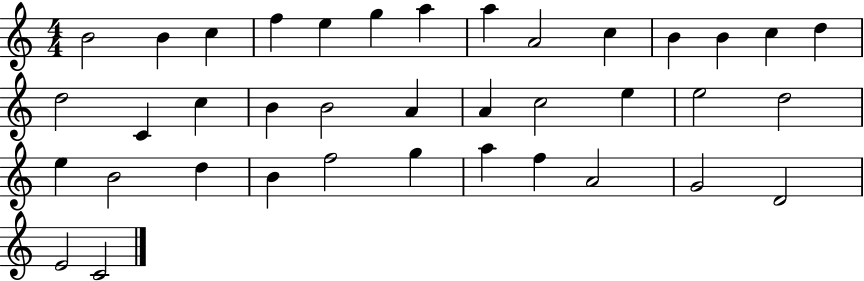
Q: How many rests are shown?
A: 0